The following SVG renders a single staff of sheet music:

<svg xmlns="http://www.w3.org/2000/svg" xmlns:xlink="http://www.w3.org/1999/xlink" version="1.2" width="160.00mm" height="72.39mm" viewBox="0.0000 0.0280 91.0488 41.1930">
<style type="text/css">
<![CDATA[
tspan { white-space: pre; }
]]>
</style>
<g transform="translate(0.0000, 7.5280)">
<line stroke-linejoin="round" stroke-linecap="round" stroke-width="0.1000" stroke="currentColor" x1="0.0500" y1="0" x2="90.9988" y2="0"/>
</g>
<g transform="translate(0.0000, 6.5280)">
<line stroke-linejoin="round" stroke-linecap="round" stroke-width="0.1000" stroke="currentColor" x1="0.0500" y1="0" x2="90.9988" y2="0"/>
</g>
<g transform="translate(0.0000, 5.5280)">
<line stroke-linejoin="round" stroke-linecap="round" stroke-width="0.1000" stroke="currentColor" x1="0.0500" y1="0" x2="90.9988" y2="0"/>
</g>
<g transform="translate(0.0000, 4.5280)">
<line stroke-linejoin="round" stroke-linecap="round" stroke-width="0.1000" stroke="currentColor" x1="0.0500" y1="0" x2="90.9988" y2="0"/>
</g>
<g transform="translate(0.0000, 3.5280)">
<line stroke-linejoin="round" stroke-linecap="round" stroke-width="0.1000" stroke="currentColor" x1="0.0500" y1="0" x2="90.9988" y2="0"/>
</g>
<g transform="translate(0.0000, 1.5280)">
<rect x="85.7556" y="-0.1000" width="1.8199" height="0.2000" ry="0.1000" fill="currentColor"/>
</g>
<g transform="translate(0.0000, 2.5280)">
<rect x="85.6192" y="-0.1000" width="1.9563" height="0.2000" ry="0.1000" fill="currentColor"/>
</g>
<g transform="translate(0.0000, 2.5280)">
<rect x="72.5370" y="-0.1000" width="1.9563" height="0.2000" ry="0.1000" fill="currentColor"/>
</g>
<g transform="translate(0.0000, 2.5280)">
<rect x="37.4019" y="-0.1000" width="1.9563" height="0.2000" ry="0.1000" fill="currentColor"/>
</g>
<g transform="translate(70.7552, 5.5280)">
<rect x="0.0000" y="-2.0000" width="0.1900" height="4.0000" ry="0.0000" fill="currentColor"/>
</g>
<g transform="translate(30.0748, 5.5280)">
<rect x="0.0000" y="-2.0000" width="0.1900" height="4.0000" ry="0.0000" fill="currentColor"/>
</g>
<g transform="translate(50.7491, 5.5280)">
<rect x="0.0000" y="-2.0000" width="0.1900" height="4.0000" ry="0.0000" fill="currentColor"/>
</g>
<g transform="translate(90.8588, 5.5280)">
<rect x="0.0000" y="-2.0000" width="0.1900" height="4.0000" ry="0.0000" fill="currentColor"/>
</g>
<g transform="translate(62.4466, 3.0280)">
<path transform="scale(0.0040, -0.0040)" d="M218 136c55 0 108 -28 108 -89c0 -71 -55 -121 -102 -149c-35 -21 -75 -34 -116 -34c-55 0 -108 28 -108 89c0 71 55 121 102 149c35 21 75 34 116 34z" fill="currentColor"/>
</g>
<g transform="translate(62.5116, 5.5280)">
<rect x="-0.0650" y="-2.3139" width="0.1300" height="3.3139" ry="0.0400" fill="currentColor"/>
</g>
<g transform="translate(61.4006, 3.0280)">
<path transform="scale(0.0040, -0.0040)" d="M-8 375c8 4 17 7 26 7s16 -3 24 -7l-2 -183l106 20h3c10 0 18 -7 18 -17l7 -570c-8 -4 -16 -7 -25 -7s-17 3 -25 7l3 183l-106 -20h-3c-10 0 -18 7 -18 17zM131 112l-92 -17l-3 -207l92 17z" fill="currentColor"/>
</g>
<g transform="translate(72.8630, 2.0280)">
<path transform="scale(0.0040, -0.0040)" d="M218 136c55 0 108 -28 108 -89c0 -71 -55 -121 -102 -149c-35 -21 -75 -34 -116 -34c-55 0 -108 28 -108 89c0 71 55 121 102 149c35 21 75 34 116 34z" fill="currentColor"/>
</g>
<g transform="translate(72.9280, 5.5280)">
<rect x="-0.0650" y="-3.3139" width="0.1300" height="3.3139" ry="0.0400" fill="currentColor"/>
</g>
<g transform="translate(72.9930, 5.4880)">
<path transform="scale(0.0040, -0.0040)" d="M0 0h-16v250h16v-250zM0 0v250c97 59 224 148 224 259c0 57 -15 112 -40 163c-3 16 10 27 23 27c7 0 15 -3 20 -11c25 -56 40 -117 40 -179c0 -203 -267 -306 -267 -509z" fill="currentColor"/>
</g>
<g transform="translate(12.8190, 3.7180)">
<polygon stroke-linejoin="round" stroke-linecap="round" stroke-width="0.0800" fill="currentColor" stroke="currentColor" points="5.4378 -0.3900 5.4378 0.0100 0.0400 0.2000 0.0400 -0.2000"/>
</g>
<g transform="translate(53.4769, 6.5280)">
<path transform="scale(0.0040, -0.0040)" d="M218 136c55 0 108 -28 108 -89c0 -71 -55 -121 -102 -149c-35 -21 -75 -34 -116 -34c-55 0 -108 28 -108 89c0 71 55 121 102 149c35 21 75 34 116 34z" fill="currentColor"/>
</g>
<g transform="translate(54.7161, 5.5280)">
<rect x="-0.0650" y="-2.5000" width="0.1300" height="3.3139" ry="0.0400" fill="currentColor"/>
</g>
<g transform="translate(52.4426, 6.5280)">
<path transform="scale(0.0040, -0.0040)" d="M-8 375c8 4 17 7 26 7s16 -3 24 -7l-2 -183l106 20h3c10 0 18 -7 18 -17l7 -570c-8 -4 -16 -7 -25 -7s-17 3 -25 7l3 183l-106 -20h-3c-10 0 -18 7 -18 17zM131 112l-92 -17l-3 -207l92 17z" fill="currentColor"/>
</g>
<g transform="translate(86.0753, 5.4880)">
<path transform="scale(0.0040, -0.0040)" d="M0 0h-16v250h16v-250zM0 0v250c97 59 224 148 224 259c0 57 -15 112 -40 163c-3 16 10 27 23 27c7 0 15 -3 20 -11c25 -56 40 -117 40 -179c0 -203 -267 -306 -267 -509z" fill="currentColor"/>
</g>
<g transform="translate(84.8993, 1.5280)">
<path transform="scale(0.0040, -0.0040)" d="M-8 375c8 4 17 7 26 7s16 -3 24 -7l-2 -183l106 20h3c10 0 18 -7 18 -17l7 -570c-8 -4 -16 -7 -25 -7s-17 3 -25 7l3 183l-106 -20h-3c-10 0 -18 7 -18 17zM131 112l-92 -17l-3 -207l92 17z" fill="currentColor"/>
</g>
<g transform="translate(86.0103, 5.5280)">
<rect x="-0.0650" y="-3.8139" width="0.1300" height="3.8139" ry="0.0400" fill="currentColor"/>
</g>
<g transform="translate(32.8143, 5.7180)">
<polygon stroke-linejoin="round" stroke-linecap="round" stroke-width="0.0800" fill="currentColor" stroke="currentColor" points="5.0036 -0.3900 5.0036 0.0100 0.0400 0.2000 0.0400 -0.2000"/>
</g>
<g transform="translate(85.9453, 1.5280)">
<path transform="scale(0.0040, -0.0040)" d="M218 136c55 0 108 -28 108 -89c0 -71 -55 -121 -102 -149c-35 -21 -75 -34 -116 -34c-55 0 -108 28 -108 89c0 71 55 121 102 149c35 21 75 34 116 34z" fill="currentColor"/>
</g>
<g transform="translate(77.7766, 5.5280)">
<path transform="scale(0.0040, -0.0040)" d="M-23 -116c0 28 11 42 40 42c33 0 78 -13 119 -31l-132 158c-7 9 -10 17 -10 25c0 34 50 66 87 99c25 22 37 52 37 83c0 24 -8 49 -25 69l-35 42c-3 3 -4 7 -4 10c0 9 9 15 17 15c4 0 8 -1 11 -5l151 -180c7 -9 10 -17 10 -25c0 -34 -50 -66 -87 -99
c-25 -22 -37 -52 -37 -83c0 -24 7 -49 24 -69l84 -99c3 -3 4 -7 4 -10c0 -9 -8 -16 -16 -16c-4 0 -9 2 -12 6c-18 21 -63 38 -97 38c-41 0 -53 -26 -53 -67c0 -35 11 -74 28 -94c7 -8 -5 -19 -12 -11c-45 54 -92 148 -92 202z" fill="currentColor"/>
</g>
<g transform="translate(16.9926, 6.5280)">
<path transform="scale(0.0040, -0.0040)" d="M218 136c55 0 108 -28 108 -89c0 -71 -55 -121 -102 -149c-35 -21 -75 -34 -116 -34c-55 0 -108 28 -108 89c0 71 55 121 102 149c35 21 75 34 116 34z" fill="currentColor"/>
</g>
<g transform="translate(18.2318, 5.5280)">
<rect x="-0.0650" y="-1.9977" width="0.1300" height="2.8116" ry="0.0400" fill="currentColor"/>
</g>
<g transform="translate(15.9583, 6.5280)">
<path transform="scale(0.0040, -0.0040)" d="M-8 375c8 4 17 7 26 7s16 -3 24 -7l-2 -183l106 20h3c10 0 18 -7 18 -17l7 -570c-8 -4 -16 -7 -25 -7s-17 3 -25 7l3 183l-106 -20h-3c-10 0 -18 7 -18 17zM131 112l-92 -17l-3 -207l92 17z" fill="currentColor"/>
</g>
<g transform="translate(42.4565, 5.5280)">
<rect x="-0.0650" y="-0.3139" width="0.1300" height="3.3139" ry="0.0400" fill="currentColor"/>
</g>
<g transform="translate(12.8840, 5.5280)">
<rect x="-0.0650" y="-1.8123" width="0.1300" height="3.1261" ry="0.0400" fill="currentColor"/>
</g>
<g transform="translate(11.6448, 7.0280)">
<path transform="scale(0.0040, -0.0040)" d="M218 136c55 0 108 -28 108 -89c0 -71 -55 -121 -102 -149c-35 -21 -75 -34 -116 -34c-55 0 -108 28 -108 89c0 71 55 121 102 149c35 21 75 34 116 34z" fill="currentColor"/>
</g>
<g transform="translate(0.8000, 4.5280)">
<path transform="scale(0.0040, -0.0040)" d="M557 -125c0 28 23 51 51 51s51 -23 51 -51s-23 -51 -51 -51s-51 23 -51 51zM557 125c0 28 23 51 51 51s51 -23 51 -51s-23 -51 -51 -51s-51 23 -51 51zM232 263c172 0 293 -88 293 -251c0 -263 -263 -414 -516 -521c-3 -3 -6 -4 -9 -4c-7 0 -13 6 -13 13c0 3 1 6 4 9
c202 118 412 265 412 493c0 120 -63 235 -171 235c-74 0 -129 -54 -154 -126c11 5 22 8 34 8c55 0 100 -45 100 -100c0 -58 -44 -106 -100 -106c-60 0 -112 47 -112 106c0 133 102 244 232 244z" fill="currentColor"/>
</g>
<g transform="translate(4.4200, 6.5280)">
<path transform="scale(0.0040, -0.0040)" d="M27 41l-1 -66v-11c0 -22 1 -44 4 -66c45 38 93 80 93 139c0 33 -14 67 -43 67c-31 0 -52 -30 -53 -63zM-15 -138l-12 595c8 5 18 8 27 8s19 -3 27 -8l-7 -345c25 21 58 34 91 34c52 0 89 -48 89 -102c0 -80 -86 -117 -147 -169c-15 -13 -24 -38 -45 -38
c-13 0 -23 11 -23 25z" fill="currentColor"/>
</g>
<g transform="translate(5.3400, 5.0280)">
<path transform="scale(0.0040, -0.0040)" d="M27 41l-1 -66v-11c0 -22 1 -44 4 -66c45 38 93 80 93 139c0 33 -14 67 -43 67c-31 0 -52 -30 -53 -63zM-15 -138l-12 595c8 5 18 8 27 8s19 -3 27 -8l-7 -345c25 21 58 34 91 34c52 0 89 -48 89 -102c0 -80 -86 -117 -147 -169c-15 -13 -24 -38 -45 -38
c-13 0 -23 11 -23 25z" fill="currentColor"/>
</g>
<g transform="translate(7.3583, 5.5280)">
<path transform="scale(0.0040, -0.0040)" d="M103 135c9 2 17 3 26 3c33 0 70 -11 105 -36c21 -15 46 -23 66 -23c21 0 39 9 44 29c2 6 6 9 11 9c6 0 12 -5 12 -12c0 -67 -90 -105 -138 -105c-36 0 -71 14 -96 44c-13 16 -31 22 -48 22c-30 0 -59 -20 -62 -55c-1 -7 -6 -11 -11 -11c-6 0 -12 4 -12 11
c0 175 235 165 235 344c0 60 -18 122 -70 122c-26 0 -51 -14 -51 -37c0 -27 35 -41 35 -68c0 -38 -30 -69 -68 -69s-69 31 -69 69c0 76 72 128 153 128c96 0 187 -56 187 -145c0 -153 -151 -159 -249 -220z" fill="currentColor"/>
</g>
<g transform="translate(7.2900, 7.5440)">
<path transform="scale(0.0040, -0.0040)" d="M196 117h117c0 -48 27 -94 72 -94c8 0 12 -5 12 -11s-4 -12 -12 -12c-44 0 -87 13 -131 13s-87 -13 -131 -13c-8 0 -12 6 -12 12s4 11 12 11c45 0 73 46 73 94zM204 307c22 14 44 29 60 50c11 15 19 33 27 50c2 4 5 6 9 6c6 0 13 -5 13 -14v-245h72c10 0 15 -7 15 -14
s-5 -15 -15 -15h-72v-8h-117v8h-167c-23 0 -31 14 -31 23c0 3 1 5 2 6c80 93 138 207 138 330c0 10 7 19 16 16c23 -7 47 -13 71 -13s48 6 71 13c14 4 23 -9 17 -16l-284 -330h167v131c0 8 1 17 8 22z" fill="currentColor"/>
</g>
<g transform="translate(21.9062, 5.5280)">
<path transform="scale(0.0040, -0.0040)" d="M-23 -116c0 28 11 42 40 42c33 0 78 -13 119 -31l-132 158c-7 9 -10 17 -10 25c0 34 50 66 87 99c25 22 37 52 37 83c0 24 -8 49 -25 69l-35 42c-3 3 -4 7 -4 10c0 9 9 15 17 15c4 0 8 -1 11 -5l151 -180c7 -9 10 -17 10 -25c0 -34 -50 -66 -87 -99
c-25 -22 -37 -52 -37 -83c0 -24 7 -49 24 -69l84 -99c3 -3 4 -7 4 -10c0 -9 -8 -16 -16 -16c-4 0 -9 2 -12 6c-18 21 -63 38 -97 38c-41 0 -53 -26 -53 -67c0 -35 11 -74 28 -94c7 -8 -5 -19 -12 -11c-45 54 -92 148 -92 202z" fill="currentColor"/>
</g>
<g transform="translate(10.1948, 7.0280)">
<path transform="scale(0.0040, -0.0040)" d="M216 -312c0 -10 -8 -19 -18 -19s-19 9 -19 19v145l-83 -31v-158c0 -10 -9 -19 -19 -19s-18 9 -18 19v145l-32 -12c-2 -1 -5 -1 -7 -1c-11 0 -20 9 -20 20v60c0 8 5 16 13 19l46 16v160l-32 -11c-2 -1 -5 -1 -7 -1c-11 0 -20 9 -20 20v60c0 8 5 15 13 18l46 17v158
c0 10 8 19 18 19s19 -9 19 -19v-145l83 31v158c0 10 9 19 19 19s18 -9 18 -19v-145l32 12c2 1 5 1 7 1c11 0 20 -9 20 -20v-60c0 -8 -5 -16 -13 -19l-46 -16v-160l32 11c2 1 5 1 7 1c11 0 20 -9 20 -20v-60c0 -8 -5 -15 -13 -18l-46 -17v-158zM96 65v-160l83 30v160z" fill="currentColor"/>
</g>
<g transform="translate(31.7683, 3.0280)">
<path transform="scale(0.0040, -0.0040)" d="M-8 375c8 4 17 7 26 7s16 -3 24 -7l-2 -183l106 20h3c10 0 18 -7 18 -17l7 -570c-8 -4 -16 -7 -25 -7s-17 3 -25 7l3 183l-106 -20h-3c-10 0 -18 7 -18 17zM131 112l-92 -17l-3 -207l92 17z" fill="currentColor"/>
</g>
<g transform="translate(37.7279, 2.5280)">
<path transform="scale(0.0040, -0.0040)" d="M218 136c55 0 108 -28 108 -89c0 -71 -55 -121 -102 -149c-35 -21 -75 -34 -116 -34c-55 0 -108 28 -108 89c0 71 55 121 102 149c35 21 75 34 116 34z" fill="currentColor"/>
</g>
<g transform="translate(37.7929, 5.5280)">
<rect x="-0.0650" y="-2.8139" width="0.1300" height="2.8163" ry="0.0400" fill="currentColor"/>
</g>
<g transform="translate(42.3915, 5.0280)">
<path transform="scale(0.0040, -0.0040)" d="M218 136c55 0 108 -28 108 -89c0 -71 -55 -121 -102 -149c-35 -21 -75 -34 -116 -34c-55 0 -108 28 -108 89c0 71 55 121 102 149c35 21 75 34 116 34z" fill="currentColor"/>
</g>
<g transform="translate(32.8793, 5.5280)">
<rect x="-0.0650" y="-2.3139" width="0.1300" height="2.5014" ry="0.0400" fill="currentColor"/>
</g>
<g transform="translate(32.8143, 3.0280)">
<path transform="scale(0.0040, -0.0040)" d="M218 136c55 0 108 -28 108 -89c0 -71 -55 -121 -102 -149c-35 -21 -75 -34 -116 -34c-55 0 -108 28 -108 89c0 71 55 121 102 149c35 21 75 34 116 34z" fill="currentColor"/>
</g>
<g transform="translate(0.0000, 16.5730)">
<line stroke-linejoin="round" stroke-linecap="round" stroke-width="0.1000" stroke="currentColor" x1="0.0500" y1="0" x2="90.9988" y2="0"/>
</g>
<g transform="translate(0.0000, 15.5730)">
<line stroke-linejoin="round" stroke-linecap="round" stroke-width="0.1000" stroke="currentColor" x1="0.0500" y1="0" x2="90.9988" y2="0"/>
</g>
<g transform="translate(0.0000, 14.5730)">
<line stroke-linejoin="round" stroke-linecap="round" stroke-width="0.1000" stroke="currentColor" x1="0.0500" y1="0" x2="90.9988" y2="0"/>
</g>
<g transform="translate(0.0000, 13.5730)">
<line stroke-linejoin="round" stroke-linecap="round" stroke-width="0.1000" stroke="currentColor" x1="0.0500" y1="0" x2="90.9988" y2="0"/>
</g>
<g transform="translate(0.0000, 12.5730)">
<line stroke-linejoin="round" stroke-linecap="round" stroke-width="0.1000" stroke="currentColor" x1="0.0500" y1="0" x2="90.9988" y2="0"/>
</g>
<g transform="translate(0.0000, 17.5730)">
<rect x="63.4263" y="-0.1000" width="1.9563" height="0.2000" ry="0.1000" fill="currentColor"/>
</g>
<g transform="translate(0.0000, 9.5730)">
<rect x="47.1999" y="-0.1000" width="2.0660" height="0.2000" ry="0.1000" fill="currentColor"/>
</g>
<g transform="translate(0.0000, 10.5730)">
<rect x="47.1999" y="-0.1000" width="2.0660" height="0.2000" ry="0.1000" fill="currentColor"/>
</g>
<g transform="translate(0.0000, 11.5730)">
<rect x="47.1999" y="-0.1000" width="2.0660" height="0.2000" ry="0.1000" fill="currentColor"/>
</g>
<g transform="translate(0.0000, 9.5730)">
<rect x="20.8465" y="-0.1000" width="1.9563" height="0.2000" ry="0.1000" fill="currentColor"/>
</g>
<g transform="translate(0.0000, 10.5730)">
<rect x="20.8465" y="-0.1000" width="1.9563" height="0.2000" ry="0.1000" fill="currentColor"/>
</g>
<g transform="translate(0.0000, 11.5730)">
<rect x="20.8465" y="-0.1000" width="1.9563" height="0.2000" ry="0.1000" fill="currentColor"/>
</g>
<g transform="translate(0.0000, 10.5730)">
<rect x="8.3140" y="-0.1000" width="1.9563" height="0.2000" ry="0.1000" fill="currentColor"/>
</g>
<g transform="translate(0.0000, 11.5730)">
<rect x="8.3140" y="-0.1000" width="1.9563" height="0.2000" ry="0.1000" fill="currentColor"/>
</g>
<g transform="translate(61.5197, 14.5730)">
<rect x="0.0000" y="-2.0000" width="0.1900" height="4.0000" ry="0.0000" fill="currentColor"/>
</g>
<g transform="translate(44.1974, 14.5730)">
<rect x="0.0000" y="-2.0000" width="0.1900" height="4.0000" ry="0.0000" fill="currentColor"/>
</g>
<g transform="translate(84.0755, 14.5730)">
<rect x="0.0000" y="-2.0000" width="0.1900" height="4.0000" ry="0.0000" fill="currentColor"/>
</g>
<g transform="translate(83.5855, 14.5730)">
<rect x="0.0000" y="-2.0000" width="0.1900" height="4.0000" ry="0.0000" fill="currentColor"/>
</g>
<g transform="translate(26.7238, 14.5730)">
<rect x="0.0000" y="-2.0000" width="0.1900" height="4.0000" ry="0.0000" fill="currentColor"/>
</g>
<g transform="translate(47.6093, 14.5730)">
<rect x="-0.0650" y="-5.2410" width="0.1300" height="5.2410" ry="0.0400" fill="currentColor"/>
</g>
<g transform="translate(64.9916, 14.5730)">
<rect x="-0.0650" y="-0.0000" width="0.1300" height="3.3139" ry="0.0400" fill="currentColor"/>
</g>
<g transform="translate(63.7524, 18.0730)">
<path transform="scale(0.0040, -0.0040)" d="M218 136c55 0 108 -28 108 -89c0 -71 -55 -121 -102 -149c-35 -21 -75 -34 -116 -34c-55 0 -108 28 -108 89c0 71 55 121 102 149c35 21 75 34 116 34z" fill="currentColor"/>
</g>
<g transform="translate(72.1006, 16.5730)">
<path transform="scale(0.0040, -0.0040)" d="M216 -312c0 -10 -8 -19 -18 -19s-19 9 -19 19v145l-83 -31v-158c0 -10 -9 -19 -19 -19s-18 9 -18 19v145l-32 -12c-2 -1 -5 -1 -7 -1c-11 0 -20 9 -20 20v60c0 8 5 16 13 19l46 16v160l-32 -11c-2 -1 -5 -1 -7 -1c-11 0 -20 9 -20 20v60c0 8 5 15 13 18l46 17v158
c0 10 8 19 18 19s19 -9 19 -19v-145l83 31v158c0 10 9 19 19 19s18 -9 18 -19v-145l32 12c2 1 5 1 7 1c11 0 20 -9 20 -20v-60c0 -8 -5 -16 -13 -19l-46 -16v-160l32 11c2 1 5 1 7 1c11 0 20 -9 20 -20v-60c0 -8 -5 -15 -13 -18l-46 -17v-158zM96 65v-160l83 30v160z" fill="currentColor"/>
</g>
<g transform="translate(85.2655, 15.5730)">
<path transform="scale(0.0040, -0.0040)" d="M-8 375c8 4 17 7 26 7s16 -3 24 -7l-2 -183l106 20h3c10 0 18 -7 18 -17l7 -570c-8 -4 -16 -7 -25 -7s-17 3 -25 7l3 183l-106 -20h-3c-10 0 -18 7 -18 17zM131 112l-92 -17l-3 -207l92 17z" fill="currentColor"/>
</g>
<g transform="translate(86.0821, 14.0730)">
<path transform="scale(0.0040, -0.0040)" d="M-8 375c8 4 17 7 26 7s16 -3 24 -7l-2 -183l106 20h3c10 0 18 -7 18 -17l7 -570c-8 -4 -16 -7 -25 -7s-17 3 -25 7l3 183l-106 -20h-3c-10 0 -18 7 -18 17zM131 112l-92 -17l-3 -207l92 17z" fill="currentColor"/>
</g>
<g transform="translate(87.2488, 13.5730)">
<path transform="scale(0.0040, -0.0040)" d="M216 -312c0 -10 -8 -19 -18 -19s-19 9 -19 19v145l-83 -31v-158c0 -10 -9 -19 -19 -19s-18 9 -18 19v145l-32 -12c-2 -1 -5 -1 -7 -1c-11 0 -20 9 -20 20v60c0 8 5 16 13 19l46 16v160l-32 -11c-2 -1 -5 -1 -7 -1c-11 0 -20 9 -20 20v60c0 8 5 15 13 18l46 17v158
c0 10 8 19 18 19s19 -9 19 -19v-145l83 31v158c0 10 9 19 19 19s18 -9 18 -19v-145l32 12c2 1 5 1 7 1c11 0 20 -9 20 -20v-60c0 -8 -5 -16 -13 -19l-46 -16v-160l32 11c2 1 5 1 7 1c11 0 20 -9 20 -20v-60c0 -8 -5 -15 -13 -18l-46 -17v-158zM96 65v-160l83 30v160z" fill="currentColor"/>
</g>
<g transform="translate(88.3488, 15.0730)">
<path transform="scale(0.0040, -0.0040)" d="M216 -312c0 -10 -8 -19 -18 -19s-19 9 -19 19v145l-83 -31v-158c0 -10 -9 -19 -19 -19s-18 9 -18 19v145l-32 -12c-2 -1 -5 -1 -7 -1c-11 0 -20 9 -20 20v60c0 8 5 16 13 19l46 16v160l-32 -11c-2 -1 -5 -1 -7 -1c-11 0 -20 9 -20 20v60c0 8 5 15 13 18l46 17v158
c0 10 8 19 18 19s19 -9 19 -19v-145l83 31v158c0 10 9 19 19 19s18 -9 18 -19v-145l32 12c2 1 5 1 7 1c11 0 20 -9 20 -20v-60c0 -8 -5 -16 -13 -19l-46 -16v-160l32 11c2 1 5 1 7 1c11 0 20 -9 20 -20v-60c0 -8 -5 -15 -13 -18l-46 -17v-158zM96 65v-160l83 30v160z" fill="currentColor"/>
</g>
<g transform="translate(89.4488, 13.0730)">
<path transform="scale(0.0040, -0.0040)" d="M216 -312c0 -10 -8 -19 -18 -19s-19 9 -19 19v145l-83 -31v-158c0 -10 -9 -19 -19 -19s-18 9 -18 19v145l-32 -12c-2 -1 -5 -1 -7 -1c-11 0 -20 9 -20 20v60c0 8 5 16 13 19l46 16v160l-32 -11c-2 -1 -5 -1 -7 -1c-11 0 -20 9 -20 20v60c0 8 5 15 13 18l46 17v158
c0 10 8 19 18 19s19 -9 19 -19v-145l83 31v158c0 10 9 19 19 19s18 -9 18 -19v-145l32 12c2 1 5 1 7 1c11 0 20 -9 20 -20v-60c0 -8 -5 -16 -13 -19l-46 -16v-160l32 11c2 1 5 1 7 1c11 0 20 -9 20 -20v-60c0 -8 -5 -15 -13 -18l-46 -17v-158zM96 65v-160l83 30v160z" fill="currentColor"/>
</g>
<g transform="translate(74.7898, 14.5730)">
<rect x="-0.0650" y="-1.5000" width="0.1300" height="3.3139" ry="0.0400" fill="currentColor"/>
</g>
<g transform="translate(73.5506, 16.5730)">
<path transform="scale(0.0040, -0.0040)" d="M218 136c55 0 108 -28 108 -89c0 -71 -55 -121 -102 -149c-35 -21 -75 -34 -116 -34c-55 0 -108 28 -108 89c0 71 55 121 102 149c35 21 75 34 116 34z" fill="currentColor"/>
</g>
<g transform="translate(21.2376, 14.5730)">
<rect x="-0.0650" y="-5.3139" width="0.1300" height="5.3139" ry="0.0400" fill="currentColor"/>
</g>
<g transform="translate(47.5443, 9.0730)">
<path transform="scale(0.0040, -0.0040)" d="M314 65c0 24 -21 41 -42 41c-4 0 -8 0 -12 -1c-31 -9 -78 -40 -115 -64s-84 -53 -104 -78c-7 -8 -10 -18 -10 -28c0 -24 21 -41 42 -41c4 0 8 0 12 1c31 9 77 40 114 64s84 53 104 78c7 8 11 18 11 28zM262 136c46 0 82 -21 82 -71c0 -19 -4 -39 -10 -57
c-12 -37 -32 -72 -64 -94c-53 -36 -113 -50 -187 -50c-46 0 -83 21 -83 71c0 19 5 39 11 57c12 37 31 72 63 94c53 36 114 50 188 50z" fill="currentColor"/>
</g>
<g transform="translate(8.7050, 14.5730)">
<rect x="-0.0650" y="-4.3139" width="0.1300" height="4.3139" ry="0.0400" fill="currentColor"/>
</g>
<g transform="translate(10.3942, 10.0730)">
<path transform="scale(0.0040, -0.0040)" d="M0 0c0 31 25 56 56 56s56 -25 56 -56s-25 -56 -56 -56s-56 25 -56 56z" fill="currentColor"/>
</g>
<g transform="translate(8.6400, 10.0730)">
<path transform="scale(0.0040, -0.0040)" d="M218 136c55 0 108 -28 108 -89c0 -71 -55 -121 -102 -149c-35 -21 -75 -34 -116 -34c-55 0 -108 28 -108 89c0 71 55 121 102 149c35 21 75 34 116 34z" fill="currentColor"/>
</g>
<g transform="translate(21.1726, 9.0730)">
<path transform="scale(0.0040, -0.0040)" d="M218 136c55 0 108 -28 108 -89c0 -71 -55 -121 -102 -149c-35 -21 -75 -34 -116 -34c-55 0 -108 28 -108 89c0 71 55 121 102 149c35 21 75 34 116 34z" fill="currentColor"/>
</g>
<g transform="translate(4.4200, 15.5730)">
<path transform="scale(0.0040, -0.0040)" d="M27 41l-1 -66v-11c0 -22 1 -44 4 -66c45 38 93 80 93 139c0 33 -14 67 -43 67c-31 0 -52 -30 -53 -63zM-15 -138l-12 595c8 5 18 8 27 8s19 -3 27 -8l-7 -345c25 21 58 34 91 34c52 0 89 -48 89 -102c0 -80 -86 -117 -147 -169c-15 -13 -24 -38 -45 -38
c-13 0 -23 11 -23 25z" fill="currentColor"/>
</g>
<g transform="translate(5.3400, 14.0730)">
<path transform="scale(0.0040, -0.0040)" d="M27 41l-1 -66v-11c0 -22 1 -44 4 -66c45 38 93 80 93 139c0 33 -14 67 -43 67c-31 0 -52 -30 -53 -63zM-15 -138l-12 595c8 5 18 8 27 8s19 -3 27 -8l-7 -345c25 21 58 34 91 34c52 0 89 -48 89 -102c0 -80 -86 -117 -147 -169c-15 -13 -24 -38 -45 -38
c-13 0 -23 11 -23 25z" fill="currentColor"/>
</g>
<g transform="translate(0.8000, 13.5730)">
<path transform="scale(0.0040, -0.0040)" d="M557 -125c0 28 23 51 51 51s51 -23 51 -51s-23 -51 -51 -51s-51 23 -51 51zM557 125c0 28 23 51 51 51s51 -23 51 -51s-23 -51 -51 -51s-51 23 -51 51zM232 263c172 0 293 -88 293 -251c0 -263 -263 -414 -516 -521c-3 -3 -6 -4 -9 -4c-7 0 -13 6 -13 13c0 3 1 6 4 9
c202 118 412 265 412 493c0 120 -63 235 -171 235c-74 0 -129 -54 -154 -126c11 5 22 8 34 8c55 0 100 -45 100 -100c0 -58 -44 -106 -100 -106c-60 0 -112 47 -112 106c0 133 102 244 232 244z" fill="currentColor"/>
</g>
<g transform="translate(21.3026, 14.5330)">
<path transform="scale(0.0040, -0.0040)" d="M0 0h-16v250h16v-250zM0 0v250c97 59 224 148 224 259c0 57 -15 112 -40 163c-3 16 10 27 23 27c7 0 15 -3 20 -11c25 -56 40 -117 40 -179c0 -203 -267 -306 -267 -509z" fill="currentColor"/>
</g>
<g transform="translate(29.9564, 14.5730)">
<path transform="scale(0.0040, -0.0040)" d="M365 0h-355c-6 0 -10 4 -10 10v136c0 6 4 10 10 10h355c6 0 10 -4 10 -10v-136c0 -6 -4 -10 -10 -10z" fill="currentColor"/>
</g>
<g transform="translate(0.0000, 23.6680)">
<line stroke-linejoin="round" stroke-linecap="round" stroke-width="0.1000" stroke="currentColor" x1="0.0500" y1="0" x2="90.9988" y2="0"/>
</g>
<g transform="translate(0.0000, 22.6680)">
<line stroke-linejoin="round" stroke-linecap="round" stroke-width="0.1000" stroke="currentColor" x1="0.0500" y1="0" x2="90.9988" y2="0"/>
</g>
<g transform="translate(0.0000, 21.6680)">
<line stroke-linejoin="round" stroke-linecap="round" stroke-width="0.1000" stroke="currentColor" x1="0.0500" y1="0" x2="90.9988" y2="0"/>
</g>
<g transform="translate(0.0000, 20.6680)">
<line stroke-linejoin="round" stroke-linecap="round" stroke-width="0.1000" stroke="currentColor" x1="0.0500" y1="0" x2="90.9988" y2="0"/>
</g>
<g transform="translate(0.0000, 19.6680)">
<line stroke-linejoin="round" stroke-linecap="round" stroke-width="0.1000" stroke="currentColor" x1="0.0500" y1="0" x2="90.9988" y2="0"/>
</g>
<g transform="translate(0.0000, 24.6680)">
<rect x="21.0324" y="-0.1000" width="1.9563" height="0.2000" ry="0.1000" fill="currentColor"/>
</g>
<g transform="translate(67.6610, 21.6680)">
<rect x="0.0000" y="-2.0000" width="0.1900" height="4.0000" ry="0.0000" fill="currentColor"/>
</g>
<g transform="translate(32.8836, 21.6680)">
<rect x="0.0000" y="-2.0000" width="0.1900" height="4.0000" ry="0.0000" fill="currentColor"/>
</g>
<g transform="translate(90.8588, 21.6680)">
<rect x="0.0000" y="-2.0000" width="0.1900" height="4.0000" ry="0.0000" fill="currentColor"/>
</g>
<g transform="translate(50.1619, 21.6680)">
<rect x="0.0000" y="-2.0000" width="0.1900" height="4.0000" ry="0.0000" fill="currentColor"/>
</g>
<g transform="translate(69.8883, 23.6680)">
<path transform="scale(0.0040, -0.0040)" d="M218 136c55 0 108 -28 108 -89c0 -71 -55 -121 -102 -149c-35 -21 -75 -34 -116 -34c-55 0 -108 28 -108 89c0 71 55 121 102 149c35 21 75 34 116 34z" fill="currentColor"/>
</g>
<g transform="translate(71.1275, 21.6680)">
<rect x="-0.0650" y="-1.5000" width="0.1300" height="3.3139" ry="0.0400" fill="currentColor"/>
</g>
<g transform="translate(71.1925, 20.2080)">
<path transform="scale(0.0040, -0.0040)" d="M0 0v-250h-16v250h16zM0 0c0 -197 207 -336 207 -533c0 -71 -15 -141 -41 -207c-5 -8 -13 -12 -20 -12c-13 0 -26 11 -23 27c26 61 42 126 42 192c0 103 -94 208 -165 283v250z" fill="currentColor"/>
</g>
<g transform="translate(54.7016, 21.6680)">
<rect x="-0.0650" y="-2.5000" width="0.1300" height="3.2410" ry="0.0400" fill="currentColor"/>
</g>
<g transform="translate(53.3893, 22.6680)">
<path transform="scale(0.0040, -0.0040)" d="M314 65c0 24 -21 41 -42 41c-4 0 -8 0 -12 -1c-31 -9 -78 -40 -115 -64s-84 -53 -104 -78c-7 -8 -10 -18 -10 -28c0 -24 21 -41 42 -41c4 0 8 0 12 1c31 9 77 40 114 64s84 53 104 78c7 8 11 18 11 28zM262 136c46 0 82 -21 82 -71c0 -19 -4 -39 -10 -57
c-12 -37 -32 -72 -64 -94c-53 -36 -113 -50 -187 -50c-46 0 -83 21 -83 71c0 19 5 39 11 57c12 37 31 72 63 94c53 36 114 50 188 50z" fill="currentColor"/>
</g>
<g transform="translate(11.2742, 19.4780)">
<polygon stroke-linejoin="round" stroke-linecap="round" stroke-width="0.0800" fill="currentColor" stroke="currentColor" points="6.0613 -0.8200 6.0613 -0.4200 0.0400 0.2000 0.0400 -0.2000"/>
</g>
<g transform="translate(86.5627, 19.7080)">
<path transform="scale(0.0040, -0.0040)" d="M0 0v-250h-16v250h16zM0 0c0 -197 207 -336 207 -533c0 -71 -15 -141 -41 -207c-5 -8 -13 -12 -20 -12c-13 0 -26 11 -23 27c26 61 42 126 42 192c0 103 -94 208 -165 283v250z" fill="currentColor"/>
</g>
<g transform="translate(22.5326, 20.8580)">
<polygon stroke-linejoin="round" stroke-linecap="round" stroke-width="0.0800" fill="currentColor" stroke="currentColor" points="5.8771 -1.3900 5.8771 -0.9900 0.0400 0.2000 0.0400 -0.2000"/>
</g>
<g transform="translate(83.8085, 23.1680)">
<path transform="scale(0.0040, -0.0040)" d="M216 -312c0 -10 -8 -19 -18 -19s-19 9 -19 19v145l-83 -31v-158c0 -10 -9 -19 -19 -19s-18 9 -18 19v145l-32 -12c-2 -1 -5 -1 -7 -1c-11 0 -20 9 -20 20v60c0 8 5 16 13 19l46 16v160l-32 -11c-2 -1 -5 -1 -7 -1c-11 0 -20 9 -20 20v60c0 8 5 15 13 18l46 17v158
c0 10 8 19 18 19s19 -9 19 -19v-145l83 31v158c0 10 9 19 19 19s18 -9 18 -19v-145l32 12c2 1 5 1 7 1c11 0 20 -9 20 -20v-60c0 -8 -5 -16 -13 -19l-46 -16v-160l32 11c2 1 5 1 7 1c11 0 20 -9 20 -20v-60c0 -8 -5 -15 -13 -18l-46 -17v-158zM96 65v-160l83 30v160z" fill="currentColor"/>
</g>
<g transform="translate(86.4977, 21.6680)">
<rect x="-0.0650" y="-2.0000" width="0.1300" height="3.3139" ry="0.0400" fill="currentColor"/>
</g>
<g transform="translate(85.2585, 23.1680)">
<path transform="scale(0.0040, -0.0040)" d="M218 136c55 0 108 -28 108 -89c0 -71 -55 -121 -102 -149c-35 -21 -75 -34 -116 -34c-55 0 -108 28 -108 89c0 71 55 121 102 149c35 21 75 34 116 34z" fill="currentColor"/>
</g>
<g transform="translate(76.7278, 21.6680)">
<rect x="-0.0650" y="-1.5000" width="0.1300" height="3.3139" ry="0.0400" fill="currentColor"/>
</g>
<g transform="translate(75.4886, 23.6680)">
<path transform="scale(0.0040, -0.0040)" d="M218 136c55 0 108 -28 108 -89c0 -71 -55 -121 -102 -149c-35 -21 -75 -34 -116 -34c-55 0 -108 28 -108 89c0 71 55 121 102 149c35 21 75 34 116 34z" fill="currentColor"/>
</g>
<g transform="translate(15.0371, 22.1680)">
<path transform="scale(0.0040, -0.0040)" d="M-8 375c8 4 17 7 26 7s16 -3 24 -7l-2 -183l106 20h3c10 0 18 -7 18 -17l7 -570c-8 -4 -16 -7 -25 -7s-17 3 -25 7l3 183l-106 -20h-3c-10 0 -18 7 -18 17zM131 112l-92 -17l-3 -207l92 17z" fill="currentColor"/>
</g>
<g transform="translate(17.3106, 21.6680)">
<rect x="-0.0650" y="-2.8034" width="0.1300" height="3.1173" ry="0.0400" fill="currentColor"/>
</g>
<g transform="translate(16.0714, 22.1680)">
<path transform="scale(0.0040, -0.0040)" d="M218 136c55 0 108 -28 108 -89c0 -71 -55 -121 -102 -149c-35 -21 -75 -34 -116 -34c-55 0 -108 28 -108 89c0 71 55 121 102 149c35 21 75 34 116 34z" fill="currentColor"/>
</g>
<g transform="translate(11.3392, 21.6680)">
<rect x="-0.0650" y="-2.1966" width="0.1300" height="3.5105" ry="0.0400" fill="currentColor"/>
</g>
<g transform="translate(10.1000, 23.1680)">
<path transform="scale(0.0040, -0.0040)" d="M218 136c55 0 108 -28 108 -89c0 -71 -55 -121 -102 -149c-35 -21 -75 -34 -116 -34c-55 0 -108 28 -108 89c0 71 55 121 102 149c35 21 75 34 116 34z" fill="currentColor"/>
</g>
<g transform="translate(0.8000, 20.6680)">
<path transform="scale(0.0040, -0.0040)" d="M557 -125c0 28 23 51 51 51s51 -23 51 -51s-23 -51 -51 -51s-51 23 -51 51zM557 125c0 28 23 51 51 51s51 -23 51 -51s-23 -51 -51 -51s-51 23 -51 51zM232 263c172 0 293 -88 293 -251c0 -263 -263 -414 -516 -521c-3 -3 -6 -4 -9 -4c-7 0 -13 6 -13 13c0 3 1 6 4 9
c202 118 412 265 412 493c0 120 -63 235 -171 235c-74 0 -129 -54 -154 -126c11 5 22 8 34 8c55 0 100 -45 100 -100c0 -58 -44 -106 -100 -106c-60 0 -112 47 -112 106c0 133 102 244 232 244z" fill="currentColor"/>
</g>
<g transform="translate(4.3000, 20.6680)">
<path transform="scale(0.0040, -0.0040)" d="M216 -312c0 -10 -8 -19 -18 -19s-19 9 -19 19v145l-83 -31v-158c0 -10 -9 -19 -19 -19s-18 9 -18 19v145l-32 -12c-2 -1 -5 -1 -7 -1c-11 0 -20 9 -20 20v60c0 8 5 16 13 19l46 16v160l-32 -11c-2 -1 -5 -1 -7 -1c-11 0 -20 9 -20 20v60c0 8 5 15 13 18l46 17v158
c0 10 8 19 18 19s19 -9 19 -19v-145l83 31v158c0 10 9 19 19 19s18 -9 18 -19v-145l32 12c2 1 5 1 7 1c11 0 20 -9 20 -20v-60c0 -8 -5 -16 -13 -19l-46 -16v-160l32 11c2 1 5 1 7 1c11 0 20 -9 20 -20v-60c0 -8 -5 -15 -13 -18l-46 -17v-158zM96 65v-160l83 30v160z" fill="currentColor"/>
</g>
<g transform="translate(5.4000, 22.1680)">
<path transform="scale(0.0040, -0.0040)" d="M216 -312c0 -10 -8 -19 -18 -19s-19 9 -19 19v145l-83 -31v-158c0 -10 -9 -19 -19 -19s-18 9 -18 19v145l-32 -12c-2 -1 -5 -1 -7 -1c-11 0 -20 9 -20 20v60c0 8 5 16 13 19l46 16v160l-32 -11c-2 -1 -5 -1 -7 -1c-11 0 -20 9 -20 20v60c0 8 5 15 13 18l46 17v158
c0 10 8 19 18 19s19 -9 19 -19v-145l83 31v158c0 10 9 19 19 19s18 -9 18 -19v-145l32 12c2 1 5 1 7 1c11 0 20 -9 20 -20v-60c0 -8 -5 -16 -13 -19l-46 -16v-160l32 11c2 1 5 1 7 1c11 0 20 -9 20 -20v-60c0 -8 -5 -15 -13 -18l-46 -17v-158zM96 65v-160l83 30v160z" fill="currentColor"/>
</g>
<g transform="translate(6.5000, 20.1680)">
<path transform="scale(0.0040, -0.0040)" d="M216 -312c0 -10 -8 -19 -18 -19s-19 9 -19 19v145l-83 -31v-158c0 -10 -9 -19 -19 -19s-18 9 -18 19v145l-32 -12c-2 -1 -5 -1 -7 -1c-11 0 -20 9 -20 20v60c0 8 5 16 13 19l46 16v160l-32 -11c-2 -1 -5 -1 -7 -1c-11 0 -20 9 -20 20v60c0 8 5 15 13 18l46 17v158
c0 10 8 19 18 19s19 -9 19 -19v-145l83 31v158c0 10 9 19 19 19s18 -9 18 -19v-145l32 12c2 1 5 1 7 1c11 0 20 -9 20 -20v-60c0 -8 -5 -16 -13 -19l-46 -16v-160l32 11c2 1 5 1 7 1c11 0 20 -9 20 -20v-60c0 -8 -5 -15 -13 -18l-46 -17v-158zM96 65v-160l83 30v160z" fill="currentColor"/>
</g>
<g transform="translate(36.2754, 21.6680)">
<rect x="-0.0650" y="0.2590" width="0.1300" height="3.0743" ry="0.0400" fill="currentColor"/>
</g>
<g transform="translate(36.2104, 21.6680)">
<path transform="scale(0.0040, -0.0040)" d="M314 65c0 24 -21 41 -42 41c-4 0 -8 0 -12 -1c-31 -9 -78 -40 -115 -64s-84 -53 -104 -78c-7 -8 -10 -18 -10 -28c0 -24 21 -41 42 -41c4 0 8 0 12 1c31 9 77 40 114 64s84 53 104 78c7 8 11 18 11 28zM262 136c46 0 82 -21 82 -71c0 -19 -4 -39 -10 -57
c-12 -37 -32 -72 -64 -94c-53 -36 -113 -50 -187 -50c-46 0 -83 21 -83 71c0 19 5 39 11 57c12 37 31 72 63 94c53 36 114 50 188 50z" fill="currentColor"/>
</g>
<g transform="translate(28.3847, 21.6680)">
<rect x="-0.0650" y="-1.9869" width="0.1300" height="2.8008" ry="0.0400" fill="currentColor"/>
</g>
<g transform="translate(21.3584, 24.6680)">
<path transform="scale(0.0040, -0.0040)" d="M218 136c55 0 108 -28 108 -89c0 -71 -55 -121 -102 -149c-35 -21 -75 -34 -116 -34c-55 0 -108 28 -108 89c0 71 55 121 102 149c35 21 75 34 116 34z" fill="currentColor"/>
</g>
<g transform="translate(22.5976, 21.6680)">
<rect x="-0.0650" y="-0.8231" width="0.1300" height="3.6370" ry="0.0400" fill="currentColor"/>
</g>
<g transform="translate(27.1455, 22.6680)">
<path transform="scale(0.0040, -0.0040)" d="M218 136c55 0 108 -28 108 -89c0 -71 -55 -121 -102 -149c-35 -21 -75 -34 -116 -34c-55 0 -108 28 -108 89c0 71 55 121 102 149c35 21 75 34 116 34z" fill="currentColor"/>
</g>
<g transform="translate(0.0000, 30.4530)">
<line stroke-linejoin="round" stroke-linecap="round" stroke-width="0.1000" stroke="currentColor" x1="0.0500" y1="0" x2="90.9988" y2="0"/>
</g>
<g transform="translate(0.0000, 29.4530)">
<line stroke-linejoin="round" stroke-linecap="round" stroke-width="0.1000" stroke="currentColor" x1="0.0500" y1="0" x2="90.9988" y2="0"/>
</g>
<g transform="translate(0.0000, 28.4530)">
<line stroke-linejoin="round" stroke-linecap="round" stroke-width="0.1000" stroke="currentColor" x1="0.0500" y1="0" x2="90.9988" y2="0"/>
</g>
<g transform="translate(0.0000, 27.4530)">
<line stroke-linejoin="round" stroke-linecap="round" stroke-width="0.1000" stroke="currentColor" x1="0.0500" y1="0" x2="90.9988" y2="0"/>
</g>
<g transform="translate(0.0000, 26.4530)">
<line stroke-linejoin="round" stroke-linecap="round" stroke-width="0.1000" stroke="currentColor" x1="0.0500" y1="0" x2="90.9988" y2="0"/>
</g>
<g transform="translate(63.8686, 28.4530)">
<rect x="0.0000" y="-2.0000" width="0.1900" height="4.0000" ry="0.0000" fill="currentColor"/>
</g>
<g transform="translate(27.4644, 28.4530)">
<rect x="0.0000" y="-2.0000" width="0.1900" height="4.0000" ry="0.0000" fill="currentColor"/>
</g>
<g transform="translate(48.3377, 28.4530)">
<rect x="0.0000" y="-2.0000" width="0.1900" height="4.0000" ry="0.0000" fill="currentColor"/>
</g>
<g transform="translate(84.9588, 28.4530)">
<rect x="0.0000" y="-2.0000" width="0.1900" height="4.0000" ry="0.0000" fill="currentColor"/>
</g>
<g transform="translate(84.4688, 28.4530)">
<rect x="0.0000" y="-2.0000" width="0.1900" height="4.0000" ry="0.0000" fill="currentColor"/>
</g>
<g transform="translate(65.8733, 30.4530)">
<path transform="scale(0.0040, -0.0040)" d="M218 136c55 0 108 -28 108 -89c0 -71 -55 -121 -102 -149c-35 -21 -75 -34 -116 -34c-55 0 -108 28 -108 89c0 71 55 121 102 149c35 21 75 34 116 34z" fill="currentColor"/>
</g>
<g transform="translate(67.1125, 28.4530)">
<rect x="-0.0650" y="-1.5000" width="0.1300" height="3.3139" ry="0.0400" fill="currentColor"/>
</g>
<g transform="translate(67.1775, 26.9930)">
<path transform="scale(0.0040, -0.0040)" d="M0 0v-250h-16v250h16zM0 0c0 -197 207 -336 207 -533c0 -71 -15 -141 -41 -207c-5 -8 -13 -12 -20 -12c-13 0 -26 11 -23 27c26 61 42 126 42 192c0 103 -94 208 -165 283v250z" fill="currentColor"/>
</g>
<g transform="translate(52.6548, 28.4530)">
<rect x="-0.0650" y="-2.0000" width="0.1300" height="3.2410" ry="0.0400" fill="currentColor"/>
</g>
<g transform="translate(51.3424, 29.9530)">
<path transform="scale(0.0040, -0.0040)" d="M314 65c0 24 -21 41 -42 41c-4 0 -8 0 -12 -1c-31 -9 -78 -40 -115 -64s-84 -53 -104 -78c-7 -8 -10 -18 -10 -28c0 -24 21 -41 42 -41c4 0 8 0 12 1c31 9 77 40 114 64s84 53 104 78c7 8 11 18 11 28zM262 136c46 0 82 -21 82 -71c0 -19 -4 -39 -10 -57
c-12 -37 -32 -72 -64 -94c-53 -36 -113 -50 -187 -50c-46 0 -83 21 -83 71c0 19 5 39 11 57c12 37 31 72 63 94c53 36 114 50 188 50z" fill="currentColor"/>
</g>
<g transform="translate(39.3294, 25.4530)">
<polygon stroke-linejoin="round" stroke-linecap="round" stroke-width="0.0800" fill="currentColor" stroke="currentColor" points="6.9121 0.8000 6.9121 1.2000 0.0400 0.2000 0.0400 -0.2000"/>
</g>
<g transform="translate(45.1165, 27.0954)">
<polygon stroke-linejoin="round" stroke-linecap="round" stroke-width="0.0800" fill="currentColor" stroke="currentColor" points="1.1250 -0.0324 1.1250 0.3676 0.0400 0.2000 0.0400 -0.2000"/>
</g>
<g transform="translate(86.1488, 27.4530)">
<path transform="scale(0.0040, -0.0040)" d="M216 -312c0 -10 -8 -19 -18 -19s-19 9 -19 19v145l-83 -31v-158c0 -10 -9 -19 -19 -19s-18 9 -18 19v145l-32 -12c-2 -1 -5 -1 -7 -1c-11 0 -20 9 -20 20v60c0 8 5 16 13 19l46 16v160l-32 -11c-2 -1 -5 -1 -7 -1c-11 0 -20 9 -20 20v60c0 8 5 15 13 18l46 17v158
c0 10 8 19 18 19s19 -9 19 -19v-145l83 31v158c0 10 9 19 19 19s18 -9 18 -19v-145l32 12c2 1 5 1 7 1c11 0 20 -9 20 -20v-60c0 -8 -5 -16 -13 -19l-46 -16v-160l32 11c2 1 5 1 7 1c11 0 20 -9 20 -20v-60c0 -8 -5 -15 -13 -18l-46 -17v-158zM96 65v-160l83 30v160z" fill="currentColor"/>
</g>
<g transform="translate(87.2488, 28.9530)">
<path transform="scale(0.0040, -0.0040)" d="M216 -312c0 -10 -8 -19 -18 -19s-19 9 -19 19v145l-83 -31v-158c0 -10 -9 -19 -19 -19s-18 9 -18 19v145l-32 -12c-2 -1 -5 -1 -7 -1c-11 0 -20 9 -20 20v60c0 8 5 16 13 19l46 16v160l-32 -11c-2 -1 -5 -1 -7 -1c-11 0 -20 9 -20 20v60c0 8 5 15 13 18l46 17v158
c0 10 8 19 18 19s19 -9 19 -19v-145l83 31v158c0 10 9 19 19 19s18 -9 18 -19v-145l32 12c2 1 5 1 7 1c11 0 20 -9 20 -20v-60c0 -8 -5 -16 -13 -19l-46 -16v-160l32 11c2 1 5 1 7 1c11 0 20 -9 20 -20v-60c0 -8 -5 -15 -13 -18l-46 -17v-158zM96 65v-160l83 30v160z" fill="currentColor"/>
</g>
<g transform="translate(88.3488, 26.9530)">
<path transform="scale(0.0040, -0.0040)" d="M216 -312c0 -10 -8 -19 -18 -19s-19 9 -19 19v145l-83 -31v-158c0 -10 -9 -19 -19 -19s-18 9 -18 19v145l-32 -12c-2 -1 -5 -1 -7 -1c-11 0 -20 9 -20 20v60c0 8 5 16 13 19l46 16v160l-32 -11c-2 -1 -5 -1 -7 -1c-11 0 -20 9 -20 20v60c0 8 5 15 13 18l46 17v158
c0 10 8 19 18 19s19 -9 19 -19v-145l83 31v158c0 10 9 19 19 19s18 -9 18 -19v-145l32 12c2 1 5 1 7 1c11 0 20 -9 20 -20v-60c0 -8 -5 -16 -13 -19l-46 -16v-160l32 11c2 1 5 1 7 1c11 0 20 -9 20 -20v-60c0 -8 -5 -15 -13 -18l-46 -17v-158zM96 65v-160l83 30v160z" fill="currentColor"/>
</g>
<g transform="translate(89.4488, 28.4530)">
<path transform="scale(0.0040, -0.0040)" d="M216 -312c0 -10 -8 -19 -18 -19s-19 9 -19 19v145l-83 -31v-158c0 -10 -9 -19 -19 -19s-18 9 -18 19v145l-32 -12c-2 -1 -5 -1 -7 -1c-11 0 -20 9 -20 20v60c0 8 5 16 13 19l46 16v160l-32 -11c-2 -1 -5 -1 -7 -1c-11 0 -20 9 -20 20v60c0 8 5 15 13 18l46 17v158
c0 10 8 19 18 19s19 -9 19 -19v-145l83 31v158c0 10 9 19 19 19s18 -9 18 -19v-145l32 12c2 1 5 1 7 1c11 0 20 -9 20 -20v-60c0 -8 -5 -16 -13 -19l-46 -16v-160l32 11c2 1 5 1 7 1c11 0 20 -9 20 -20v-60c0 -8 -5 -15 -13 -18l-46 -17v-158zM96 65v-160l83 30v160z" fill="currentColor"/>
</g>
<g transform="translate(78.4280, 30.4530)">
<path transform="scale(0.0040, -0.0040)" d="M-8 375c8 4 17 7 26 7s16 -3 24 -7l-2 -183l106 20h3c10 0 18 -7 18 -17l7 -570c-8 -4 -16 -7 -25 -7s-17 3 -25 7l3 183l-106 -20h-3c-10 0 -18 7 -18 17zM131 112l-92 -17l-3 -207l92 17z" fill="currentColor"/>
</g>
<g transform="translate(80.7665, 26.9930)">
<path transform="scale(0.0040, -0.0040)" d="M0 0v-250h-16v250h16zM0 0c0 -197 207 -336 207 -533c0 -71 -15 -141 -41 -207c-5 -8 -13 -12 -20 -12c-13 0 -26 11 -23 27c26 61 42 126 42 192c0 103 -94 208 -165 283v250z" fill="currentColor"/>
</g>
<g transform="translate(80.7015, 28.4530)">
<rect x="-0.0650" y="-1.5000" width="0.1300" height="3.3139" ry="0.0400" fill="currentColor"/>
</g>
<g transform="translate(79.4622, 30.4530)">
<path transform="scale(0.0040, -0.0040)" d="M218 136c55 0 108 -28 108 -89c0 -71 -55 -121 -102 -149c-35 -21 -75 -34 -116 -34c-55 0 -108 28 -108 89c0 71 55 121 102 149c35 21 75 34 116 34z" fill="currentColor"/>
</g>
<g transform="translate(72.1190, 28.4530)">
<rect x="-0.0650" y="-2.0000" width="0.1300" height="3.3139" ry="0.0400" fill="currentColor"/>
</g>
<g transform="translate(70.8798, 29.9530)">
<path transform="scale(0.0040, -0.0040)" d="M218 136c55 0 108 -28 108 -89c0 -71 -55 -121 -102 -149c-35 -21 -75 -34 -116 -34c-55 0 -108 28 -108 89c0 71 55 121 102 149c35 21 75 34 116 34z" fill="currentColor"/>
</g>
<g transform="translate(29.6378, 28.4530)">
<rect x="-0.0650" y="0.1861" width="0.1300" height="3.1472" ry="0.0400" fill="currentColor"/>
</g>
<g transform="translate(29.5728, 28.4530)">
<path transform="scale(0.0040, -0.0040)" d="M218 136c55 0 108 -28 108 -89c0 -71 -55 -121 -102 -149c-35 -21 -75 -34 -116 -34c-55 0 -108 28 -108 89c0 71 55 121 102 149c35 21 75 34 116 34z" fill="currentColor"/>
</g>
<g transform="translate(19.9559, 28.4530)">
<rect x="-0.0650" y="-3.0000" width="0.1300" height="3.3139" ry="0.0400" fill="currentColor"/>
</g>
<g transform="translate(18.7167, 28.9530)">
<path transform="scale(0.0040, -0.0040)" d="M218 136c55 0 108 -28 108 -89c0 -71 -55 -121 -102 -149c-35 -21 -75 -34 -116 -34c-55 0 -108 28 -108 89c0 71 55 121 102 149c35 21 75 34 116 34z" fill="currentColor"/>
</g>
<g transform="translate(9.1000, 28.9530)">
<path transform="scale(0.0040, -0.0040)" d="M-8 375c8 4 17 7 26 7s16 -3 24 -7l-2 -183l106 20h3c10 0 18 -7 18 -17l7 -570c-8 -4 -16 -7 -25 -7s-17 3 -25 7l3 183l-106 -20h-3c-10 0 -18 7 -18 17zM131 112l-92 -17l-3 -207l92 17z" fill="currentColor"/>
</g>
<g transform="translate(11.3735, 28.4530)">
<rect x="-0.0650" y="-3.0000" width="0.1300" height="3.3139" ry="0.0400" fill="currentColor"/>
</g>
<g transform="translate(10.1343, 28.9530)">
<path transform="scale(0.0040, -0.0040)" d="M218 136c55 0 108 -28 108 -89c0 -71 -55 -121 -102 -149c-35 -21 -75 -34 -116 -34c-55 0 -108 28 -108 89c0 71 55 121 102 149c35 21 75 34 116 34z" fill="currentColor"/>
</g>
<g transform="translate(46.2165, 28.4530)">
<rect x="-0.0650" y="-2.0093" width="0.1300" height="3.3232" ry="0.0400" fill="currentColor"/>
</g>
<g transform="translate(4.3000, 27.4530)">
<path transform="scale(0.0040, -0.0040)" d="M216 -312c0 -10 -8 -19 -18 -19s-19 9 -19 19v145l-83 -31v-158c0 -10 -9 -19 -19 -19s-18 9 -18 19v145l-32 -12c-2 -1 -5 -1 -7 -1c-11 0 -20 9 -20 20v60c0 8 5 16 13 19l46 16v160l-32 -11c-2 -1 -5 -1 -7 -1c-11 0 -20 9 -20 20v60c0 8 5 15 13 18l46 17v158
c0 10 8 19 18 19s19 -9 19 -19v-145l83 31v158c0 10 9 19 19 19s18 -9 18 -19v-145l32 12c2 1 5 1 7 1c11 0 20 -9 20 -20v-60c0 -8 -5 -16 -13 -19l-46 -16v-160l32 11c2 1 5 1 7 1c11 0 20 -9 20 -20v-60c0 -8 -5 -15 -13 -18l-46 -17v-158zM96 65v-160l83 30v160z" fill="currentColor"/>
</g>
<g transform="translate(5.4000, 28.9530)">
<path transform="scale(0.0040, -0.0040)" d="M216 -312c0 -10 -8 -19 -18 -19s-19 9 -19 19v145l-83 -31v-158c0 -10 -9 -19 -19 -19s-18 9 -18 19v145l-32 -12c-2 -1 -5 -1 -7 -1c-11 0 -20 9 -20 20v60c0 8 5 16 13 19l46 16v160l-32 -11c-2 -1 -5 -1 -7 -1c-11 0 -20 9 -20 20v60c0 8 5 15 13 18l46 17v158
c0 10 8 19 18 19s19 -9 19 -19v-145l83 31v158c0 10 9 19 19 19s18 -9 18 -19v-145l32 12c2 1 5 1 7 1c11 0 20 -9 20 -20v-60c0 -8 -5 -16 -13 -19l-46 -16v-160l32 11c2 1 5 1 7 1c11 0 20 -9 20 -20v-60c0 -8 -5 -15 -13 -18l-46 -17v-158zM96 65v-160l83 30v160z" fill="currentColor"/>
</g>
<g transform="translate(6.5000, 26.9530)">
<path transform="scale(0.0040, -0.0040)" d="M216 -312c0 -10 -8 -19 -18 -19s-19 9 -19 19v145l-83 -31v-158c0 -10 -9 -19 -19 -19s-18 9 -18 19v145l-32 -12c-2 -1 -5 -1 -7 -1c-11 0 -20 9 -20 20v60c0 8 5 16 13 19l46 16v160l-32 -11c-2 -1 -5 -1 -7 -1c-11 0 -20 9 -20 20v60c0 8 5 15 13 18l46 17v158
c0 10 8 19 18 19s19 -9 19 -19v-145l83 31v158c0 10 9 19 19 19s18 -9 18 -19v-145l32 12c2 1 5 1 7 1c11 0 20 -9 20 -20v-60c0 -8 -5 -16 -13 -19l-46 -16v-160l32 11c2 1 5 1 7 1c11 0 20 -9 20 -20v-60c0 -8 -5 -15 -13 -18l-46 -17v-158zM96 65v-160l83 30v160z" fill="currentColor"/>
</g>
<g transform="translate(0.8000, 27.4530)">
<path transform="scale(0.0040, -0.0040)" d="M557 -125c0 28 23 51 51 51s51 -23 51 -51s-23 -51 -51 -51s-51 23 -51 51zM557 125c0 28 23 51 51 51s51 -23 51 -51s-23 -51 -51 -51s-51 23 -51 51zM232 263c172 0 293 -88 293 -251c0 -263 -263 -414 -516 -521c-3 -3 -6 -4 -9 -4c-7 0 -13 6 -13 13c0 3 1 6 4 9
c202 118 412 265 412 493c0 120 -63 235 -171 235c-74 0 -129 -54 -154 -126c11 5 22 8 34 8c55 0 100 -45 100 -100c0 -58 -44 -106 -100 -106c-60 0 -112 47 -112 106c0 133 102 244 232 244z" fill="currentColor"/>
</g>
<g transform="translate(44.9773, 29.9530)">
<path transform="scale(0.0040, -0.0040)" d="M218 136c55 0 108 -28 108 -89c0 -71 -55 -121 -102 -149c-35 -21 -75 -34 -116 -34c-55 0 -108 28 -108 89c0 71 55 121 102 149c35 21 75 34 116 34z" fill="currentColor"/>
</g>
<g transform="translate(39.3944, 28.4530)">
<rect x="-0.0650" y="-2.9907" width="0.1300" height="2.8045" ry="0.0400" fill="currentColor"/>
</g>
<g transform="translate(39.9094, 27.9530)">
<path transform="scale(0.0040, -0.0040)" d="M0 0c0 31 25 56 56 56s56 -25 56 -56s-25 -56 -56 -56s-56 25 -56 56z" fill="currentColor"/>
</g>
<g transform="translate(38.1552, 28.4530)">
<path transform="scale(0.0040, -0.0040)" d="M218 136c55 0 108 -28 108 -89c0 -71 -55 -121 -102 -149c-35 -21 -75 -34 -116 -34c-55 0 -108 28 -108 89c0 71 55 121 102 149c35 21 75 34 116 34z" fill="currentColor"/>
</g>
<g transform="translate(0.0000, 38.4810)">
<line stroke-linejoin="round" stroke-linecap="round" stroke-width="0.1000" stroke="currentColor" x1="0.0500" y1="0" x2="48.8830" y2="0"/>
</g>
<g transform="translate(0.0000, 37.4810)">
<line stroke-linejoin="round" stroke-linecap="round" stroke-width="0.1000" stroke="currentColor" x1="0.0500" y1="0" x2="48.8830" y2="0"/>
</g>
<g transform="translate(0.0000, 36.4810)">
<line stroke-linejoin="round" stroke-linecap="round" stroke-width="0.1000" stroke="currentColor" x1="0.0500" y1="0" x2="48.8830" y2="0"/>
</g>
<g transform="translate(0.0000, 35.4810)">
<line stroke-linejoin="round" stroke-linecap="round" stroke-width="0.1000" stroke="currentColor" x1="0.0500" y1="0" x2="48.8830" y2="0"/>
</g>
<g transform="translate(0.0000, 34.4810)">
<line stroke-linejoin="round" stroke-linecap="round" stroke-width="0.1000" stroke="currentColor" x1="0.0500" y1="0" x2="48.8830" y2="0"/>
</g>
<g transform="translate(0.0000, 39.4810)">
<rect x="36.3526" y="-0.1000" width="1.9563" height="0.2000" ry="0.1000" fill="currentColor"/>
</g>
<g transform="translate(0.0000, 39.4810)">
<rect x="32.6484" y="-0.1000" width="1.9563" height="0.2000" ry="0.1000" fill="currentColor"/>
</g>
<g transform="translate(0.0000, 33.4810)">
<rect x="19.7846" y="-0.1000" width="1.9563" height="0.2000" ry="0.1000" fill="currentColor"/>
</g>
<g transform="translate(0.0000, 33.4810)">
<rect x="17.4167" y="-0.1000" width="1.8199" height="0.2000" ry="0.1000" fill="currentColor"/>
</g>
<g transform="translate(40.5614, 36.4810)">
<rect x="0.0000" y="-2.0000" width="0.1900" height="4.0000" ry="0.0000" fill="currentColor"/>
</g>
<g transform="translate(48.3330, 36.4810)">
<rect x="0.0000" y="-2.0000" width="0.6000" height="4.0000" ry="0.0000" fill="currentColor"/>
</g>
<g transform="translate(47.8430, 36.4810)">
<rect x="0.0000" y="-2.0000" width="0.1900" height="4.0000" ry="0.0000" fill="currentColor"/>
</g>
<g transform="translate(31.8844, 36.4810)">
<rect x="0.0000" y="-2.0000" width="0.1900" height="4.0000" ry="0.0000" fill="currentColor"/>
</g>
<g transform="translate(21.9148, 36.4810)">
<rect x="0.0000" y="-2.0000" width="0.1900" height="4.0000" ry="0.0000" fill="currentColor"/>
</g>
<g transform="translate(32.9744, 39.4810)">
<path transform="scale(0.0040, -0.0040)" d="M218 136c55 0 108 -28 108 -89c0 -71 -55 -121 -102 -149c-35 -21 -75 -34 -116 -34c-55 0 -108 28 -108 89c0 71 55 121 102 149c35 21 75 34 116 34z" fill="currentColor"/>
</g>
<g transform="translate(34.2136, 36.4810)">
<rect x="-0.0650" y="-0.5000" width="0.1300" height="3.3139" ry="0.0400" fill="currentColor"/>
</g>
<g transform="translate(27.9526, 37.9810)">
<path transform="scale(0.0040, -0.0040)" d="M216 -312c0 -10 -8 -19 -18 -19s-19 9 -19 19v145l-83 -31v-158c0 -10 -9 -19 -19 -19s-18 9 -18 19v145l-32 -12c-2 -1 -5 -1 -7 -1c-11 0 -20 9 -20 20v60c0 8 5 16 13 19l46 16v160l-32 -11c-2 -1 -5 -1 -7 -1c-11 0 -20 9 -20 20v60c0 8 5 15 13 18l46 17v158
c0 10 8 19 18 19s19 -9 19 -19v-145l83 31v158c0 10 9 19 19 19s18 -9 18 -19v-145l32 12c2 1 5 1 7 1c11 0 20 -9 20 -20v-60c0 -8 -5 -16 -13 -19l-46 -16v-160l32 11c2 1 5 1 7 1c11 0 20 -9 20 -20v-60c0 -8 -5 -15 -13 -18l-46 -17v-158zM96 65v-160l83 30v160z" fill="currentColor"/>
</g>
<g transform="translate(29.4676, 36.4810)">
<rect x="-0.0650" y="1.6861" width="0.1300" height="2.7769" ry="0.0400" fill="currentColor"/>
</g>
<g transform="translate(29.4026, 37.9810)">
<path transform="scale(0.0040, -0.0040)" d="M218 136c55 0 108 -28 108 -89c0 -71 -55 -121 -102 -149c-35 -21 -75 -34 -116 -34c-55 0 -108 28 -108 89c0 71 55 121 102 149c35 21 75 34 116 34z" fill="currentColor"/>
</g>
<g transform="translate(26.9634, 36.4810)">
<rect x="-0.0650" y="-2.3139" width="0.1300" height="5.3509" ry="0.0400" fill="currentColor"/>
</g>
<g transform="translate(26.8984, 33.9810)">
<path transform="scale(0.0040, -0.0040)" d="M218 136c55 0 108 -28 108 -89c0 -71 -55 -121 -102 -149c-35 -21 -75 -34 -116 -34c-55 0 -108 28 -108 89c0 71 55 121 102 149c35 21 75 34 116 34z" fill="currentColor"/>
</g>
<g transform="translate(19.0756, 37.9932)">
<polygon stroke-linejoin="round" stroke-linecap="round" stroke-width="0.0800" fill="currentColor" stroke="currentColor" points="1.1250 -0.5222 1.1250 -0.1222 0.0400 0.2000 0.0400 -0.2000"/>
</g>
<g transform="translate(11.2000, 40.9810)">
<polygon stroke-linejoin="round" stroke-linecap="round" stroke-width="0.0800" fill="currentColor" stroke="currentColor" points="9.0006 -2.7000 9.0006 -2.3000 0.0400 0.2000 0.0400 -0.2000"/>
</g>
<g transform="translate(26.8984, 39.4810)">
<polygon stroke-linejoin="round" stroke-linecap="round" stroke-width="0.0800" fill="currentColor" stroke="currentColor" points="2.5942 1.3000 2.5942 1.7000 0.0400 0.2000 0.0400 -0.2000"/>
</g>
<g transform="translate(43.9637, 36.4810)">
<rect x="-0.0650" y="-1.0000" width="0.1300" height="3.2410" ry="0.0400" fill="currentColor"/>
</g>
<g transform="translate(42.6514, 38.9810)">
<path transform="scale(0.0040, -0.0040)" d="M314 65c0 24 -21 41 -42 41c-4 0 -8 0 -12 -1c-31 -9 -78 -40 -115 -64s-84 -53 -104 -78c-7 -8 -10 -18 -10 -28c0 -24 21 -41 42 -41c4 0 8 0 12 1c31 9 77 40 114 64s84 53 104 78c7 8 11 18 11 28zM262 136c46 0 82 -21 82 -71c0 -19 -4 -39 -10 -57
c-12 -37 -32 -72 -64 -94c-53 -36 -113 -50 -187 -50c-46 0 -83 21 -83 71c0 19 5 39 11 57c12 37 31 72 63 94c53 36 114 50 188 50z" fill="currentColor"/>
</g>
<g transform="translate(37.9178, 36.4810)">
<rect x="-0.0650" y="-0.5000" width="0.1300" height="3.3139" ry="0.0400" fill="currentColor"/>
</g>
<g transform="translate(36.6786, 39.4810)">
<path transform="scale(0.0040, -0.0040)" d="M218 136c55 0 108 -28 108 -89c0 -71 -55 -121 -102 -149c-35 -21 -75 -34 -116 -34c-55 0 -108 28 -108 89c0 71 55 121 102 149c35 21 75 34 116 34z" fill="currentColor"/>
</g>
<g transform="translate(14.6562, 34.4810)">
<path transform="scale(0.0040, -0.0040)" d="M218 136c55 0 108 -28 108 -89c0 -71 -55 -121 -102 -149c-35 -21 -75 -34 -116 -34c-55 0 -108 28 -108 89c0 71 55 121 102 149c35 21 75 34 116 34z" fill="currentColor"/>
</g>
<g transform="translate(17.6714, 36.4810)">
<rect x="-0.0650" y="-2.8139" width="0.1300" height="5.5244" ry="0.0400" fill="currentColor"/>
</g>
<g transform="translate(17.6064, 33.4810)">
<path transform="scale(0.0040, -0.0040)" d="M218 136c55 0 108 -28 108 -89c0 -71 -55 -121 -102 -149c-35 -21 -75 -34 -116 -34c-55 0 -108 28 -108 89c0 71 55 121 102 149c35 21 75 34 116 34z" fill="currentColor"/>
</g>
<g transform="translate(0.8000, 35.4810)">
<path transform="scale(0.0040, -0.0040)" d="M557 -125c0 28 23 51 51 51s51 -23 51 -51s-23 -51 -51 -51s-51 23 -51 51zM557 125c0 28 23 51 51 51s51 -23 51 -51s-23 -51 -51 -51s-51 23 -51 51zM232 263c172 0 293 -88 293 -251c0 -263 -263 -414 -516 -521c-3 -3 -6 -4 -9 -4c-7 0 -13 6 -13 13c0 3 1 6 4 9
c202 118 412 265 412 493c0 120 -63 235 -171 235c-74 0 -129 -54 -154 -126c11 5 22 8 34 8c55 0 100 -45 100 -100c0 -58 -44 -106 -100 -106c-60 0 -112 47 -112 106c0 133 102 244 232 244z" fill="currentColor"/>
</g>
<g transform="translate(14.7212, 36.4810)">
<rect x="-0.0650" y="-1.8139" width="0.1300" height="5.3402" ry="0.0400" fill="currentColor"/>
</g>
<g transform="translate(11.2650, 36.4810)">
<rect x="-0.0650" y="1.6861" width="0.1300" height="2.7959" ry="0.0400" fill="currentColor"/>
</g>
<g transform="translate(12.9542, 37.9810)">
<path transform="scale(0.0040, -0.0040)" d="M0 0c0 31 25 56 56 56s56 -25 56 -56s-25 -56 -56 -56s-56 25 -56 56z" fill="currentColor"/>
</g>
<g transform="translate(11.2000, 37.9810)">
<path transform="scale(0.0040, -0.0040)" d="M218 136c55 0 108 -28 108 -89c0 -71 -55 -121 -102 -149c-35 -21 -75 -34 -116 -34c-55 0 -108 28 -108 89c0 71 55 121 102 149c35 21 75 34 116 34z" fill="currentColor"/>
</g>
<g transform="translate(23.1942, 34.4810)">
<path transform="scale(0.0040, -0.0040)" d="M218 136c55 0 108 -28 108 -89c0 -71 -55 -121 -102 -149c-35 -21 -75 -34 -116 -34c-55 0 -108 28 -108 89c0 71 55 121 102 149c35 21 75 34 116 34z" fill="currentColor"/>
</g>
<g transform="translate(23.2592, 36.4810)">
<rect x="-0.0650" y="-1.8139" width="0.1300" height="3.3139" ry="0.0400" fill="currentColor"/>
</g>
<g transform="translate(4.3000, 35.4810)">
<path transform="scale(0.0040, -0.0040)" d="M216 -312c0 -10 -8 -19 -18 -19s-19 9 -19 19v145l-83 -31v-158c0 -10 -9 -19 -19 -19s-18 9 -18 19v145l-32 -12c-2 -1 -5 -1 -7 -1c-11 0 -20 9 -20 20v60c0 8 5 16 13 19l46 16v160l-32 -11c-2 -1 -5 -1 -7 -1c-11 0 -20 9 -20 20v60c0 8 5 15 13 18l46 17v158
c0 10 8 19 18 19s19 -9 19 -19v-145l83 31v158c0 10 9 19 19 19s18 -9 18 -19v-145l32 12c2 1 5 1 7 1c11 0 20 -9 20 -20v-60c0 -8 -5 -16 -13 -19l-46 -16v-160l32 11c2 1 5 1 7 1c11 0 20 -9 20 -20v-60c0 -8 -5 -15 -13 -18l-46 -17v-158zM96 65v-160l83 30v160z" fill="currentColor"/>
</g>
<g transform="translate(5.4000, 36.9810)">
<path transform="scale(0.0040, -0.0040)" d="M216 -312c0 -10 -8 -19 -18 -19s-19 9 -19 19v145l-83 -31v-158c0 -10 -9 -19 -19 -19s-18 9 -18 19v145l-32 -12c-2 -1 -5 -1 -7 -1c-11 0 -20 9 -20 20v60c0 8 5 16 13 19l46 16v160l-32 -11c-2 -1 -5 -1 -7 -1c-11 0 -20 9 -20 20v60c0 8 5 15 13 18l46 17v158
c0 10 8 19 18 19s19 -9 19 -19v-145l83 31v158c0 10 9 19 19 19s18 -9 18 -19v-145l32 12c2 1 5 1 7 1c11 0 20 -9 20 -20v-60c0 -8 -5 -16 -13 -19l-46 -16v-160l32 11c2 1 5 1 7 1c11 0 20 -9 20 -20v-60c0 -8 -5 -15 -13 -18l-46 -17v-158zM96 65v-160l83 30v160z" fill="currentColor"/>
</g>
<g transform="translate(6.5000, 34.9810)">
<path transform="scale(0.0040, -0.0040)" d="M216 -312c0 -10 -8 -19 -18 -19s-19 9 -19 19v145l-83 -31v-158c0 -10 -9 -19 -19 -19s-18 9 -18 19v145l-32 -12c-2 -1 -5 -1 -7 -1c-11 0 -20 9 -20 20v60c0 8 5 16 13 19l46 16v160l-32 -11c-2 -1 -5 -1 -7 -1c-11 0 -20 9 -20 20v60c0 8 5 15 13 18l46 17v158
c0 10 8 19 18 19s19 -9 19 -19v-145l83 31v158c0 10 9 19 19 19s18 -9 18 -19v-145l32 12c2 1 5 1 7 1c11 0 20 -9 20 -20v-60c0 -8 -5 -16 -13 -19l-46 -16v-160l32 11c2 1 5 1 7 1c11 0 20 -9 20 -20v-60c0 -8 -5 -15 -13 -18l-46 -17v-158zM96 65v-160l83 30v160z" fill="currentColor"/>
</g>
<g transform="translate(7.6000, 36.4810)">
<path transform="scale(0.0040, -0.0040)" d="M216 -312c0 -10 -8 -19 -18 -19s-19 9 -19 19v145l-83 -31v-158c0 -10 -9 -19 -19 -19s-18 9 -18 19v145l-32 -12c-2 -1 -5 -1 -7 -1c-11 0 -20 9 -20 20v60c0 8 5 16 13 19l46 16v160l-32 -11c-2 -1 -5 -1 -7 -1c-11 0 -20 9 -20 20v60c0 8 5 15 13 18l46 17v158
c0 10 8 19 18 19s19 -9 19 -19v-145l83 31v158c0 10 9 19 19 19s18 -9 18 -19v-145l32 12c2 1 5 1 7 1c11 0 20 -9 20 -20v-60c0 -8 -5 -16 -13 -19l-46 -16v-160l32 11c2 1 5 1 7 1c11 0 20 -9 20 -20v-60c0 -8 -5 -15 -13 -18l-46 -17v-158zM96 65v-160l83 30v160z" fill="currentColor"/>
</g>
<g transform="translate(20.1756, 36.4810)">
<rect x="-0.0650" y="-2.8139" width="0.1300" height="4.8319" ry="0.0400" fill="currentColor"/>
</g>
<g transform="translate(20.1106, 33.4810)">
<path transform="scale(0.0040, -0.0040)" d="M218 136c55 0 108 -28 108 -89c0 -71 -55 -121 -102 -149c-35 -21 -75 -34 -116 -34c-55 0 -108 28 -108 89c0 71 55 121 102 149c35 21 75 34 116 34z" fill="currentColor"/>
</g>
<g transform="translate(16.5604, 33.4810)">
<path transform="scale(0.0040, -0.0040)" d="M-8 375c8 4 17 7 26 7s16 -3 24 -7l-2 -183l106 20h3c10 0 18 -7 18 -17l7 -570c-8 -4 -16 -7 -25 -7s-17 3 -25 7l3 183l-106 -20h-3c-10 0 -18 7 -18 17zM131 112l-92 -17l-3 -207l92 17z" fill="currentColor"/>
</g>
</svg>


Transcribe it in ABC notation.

X:1
T:
M:2/4
L:1/8
K:Bb clef=bass
^A,, =B,, z2 | =B, C E,2 | =B,,2 =B,2 | D z2 =E |
F3 A | z4 | A4 | D,,2 ^G,,2 ||
K:A clef=bass
A,, =C, E,, B,, | D,4 | B,,4 | G,, G,,2 ^A,, |
=C,2 =C,2 | D,2 D,3/2 A,,/2 | A,,4 | G,, A,,2 =G,, ||
K:E clef=bass
A,,3/2 A, =C =C/2 | A,2 B, ^A,, | E,,2 E,,2 | F,,4 |]